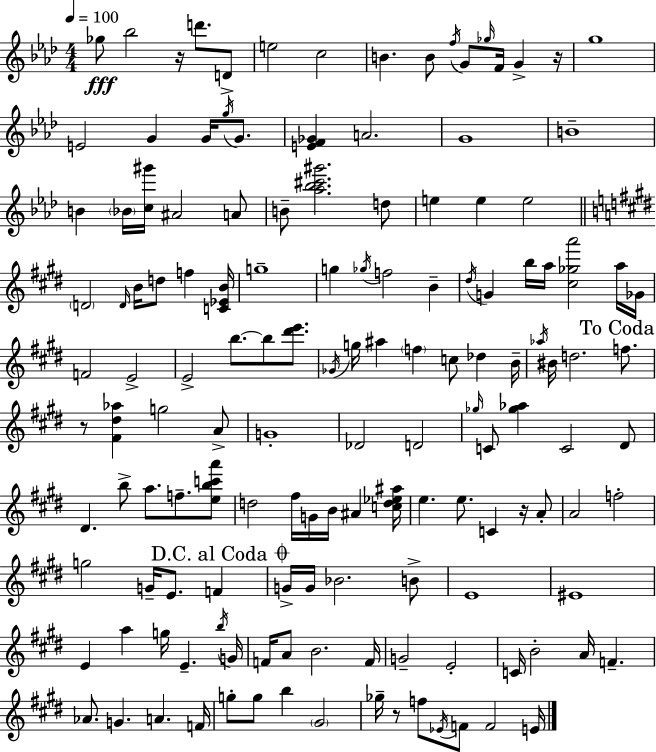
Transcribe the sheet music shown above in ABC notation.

X:1
T:
M:4/4
L:1/8
Q:1/4=100
K:Ab
!fff!_g b4 z/2 =d'3/2 !accent!=D | =e4 c4 | =B3 =B {/f/2} G {_g/2} F/2 !accent!=G2 z/2 | g8 |
=E4 G2 G/2 {/g/2} G3/2 | [=EF_G]2 =A6 | G8 | !tenuto!=B8 |
=B2 _B/2 [c^g']/2 ^A4 =A | !tenuto!=B [a_b^c'^g']6 =d | =e2 =e2 =e4 ||
K:E
=D4 {=D/2} B/2 =d =f2 [=C_EB]/2 | !tenuto!=g8 | =g2 {/_g/2} =f4 !tenuto!B2 | {/d/2} =G2 b/2 a/2 [c_ga']4 a/2 _G/2 |
=F4 !accent!E4 | !accent!E4 b3/2- b [d'e']3/2 | {/_G/2} =g/2 ^a2 =f2 =c _d2 !tenuto!B/2 | {/_a/2} ^B/2 =d6 =f3/2 "^To Coda"|
z [Fd_a]2 =g4 !accent!=A | .=G8 | _D4 =D4 | {_g/2} =C [_g_a]2 =C4 D |
D3 !accent!b a3/2 !tenuto!=f3/2 [eb=c'a'] | =d4 f/2 =G/2 B/2 ^A2 [=c=d_e^a]/2 | e3 e3/2 =C2 z/2 .A | A4 .=f4 |
=g4 !tenuto!=G/2 E3/2 =F2 "^D.C. al Coda"| !coda!!accent!=G/2 =G/2 _B6 !accent!=B | E8 | ^E8 |
E2 a2 =g/2 !tenuto!E3 {/b/2} =G/2 | =F/2 A B6 =F/2 | !tenuto!=G4 .E4 | =C/2 .B4 A/2 !tenuto!=F3 |
_A3/2 =G3 =A3 =F/2 | .=g =g b2 ^G4 | !tenuto!_g/2 z =f {/_E/2} =F =F4 =E/2 |]